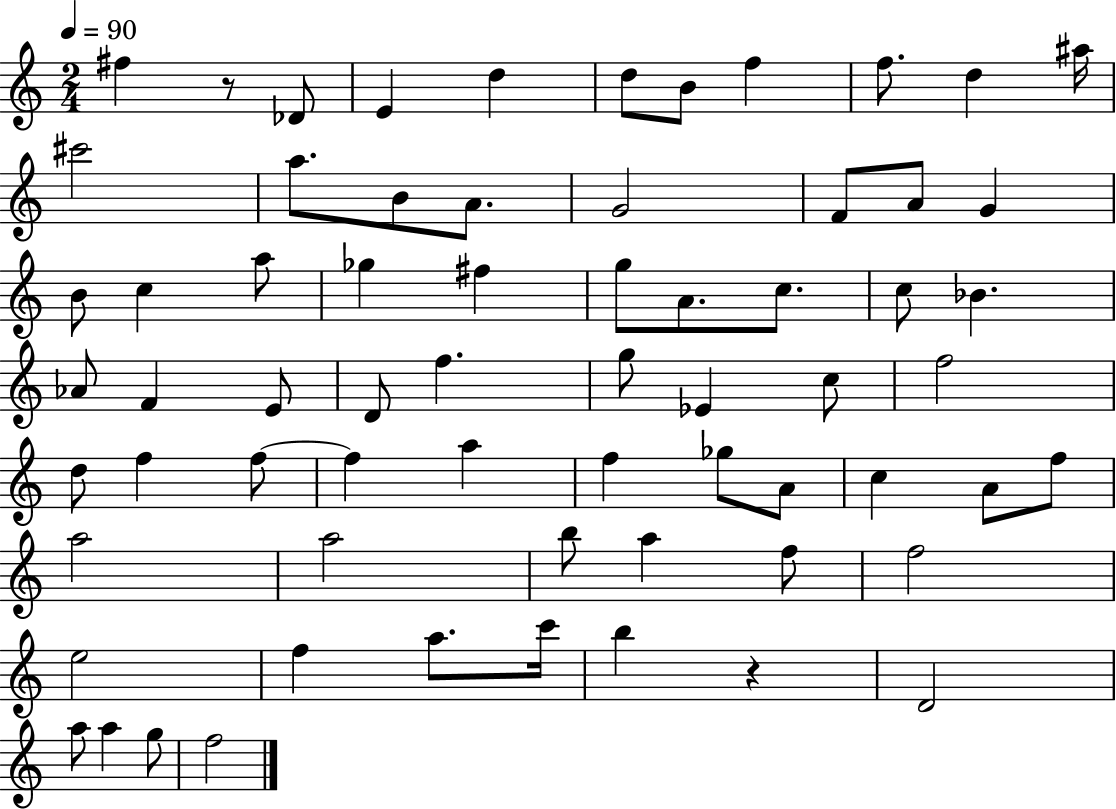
F#5/q R/e Db4/e E4/q D5/q D5/e B4/e F5/q F5/e. D5/q A#5/s C#6/h A5/e. B4/e A4/e. G4/h F4/e A4/e G4/q B4/e C5/q A5/e Gb5/q F#5/q G5/e A4/e. C5/e. C5/e Bb4/q. Ab4/e F4/q E4/e D4/e F5/q. G5/e Eb4/q C5/e F5/h D5/e F5/q F5/e F5/q A5/q F5/q Gb5/e A4/e C5/q A4/e F5/e A5/h A5/h B5/e A5/q F5/e F5/h E5/h F5/q A5/e. C6/s B5/q R/q D4/h A5/e A5/q G5/e F5/h